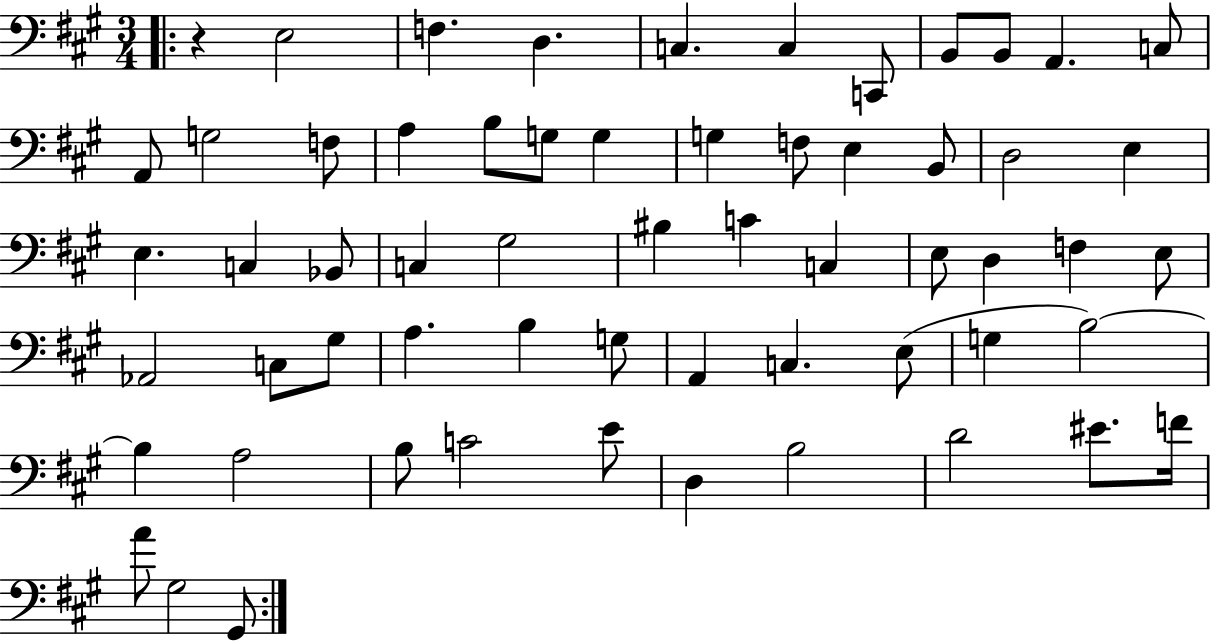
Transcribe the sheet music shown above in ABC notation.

X:1
T:
M:3/4
L:1/8
K:A clef=bass
|: z2 E,4 | =F,3 D,3 | =C,3 =C,2 =C,, | B,, B,, A,,3 =C, |
A,, =G,4 =F, | A,2 B, =G, =G,2 | =G,2 =F, E,2 B,, | D,4 E,2 |
E,3 =C,2 _B,, | =C,2 G,4 | ^B,2 =C2 =C,2 | E, D,2 =F,2 E, |
_A,,4 =C, G, | A,3 B,2 =G, | A,,2 =C,3 (E, | =G,2 B,4-) |
B,2 A,4 | B, =C4 E | D,2 B,4 | D4 ^E3/2 =F/2 |
A G,4 G,, :|